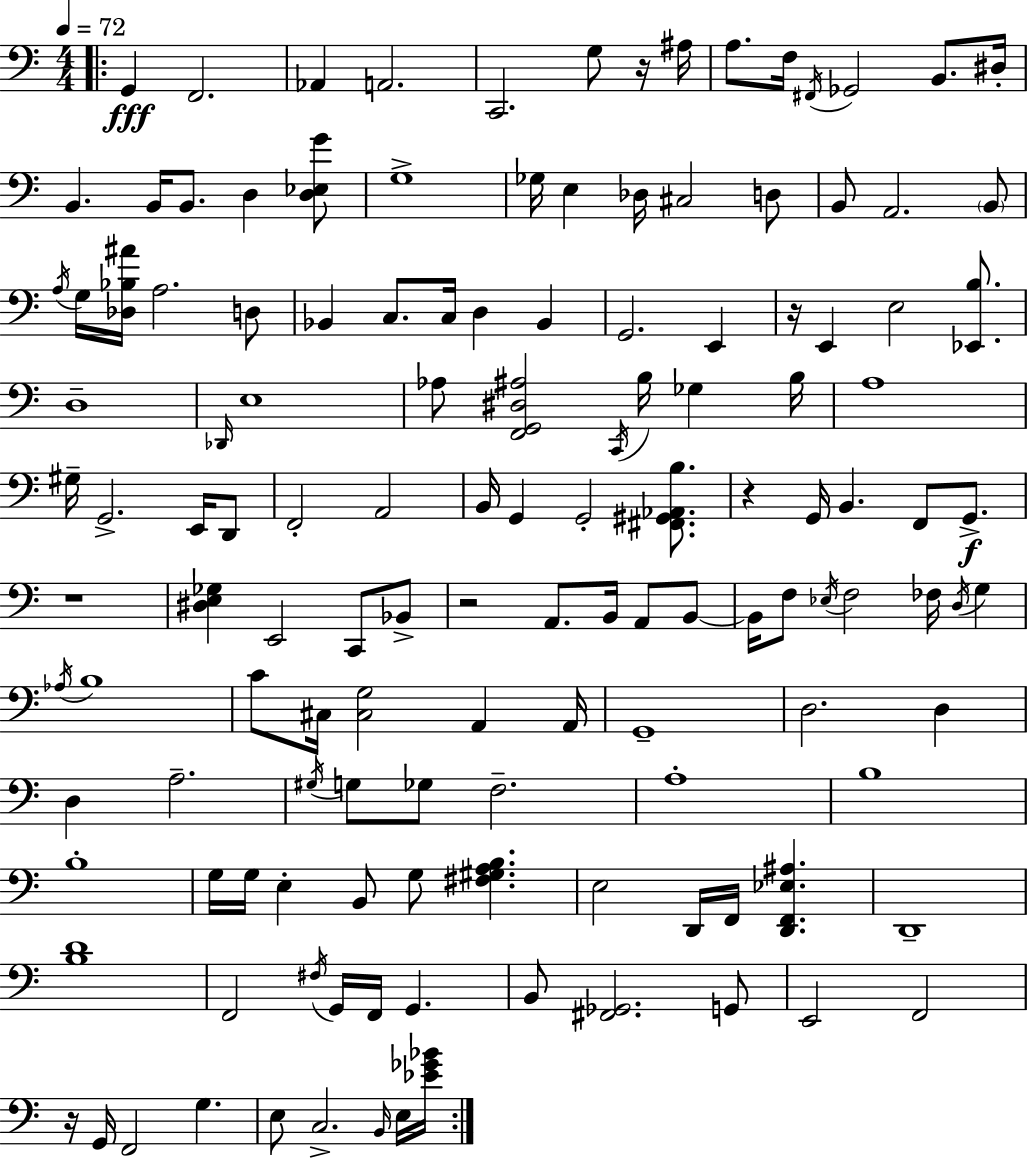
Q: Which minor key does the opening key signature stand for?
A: A minor